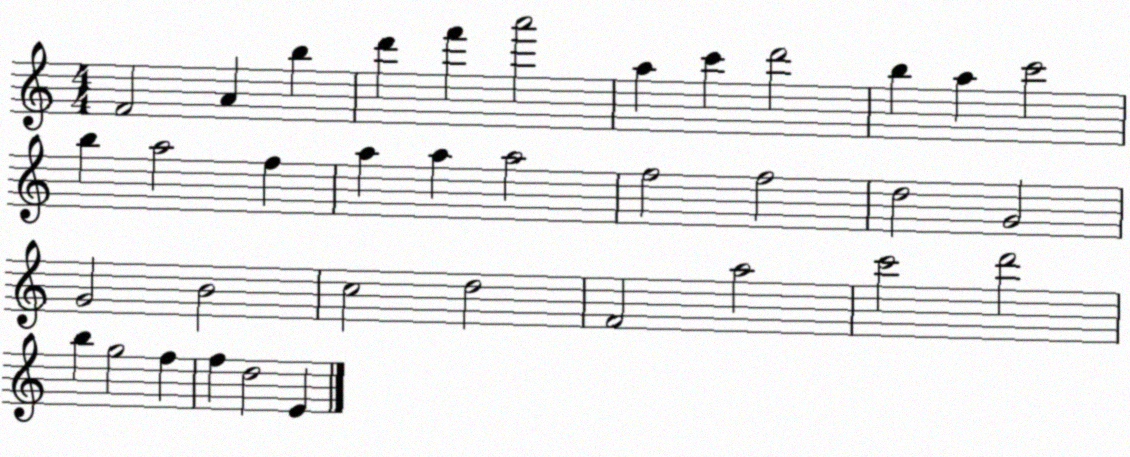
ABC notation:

X:1
T:
M:4/4
L:1/8
K:C
F4 A2 b2 | d'2 f'2 a'4 | a2 c'2 d'4 | b2 a2 c'4 |
b2 a4 f2 | a2 a2 a4 | f4 f4 | d4 G4 |
G4 B4 | c4 d4 | F4 a4 | c'4 d'4 |
b2 g4 f2 | f2 d4 E2 |]